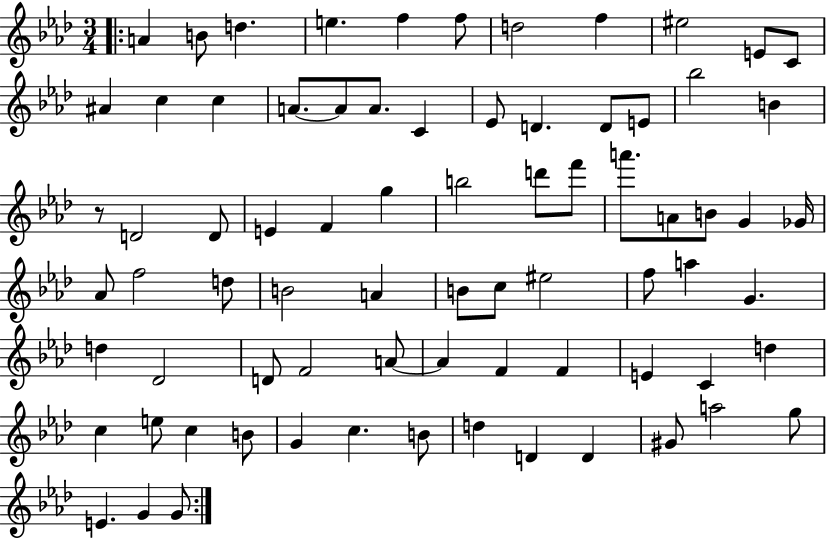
A4/q B4/e D5/q. E5/q. F5/q F5/e D5/h F5/q E#5/h E4/e C4/e A#4/q C5/q C5/q A4/e. A4/e A4/e. C4/q Eb4/e D4/q. D4/e E4/e Bb5/h B4/q R/e D4/h D4/e E4/q F4/q G5/q B5/h D6/e F6/e A6/e. A4/e B4/e G4/q Gb4/s Ab4/e F5/h D5/e B4/h A4/q B4/e C5/e E#5/h F5/e A5/q G4/q. D5/q Db4/h D4/e F4/h A4/e A4/q F4/q F4/q E4/q C4/q D5/q C5/q E5/e C5/q B4/e G4/q C5/q. B4/e D5/q D4/q D4/q G#4/e A5/h G5/e E4/q. G4/q G4/e